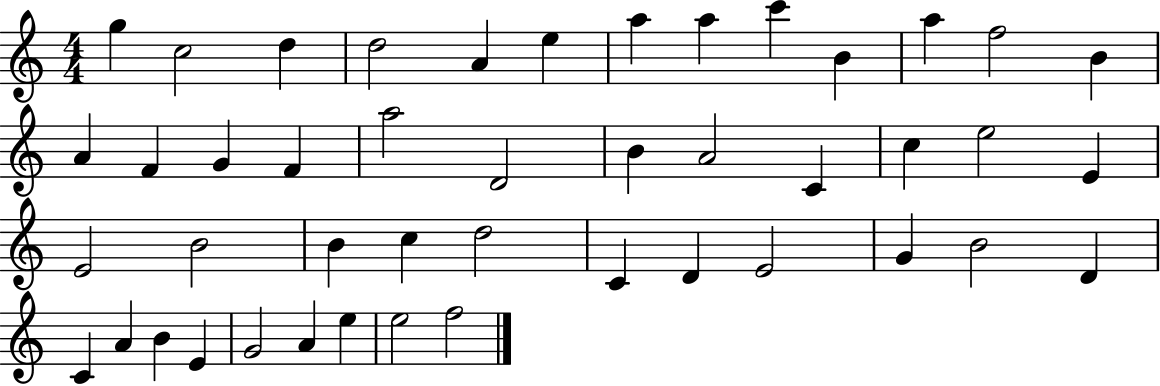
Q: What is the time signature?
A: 4/4